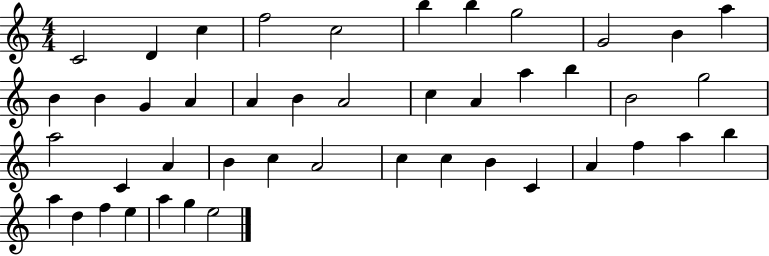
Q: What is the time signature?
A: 4/4